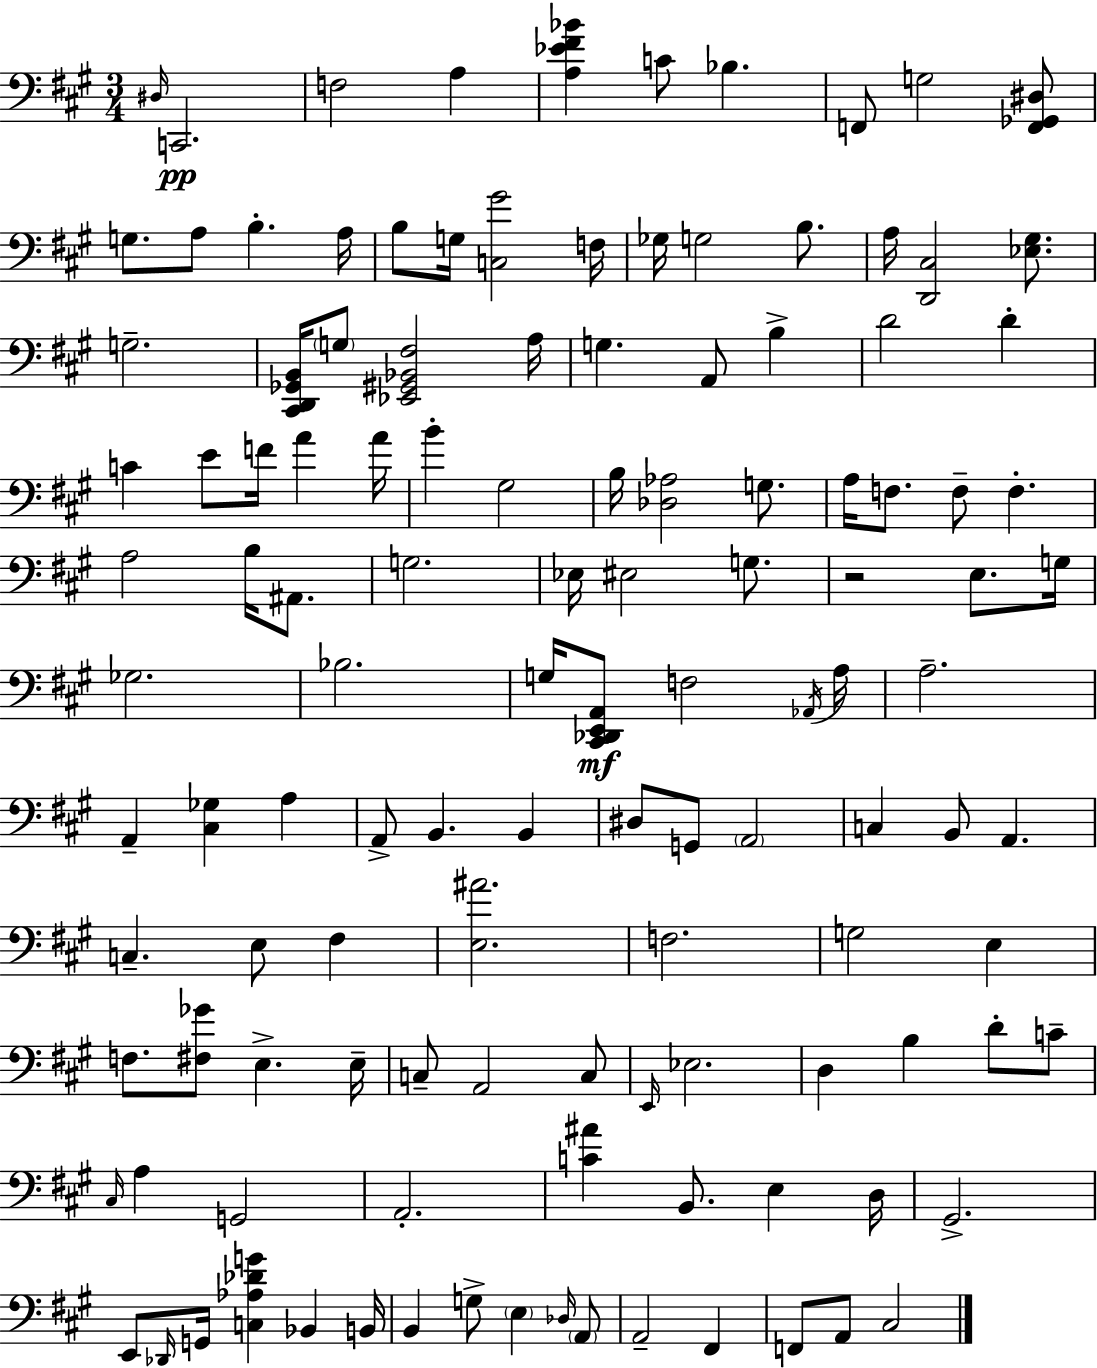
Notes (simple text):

{D#3/s} C2/h. F3/h A3/q [A3,Eb4,F#4,Bb4]/q C4/e Bb3/q. F2/e G3/h [F2,Gb2,D#3]/e G3/e. A3/e B3/q. A3/s B3/e G3/s [C3,G#4]/h F3/s Gb3/s G3/h B3/e. A3/s [D2,C#3]/h [Eb3,G#3]/e. G3/h. [C#2,D2,Gb2,B2]/s G3/e [Eb2,G#2,Bb2,F#3]/h A3/s G3/q. A2/e B3/q D4/h D4/q C4/q E4/e F4/s A4/q A4/s B4/q G#3/h B3/s [Db3,Ab3]/h G3/e. A3/s F3/e. F3/e F3/q. A3/h B3/s A#2/e. G3/h. Eb3/s E#3/h G3/e. R/h E3/e. G3/s Gb3/h. Bb3/h. G3/s [C#2,Db2,E2,A2]/e F3/h {Ab2/s} A3/s A3/h. A2/q [C#3,Gb3]/q A3/q A2/e B2/q. B2/q D#3/e G2/e A2/h C3/q B2/e A2/q. C3/q. E3/e F#3/q [E3,A#4]/h. F3/h. G3/h E3/q F3/e. [F#3,Gb4]/e E3/q. E3/s C3/e A2/h C3/e {E2/s} Eb3/h. D3/q B3/q D4/e C4/e {C#3/s} A3/q G2/h A2/h. [C4,A#4]/q B2/e. E3/q D3/s G#2/h. E2/e {Db2/s} G2/s [C3,Ab3,Db4,G4]/q Bb2/q B2/s B2/q G3/e E3/q {Db3/s} A2/e A2/h F#2/q F2/e A2/e C#3/h